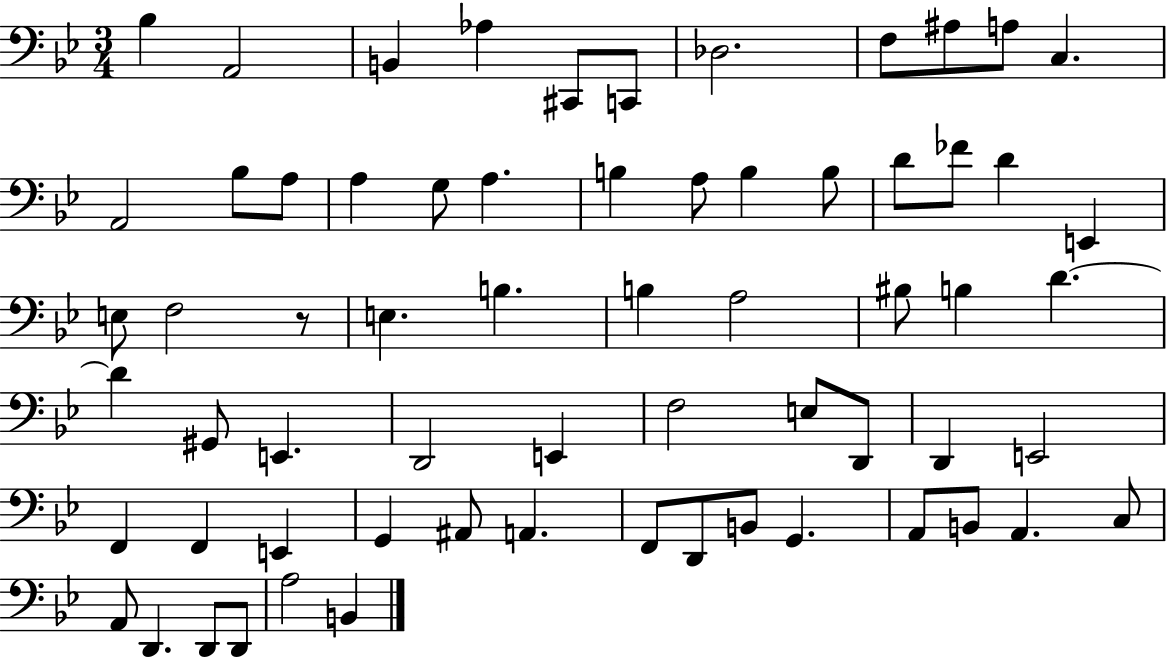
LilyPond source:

{
  \clef bass
  \numericTimeSignature
  \time 3/4
  \key bes \major
  bes4 a,2 | b,4 aes4 cis,8 c,8 | des2. | f8 ais8 a8 c4. | \break a,2 bes8 a8 | a4 g8 a4. | b4 a8 b4 b8 | d'8 fes'8 d'4 e,4 | \break e8 f2 r8 | e4. b4. | b4 a2 | bis8 b4 d'4.~ | \break d'4 gis,8 e,4. | d,2 e,4 | f2 e8 d,8 | d,4 e,2 | \break f,4 f,4 e,4 | g,4 ais,8 a,4. | f,8 d,8 b,8 g,4. | a,8 b,8 a,4. c8 | \break a,8 d,4. d,8 d,8 | a2 b,4 | \bar "|."
}